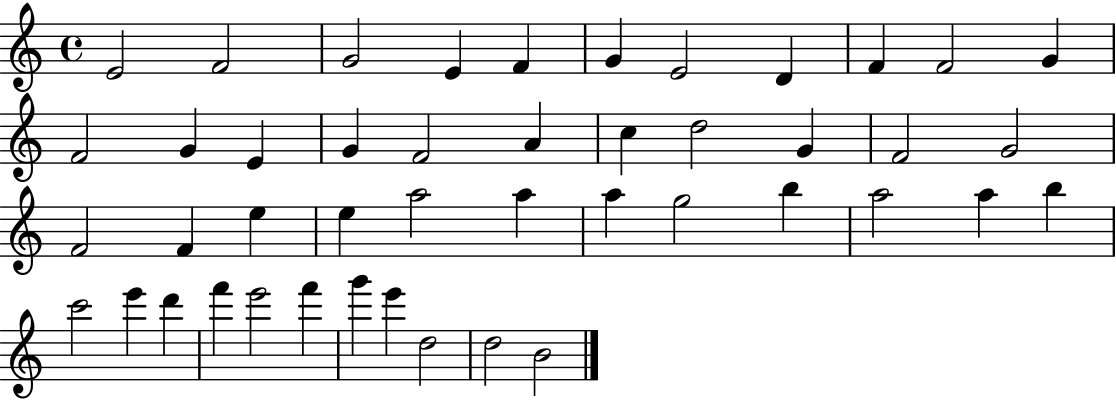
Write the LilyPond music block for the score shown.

{
  \clef treble
  \time 4/4
  \defaultTimeSignature
  \key c \major
  e'2 f'2 | g'2 e'4 f'4 | g'4 e'2 d'4 | f'4 f'2 g'4 | \break f'2 g'4 e'4 | g'4 f'2 a'4 | c''4 d''2 g'4 | f'2 g'2 | \break f'2 f'4 e''4 | e''4 a''2 a''4 | a''4 g''2 b''4 | a''2 a''4 b''4 | \break c'''2 e'''4 d'''4 | f'''4 e'''2 f'''4 | g'''4 e'''4 d''2 | d''2 b'2 | \break \bar "|."
}